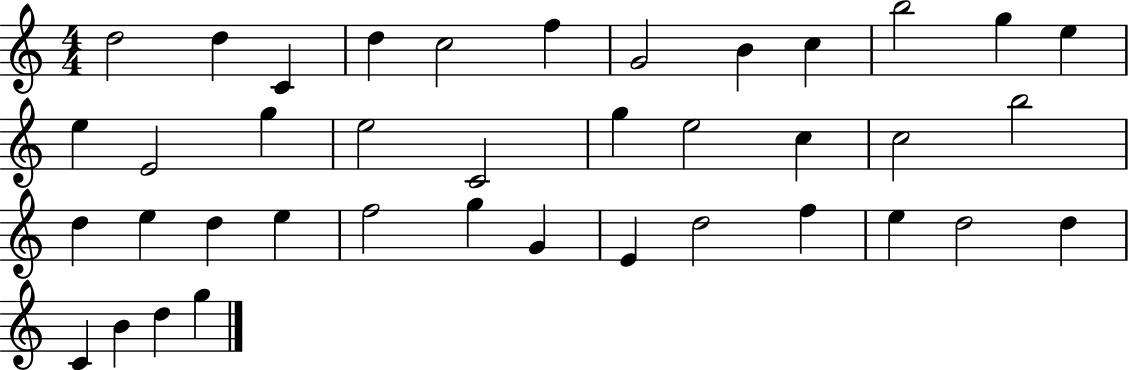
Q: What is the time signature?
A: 4/4